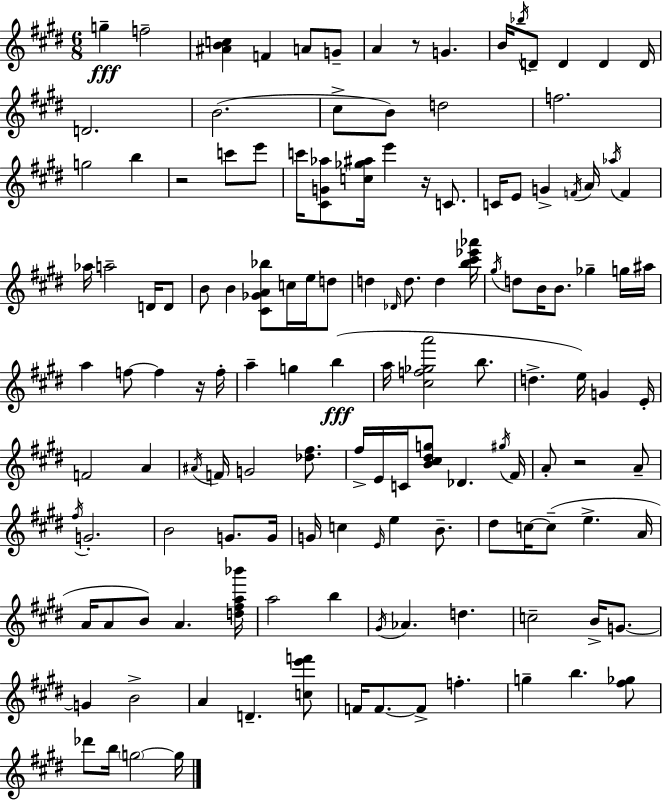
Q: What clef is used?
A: treble